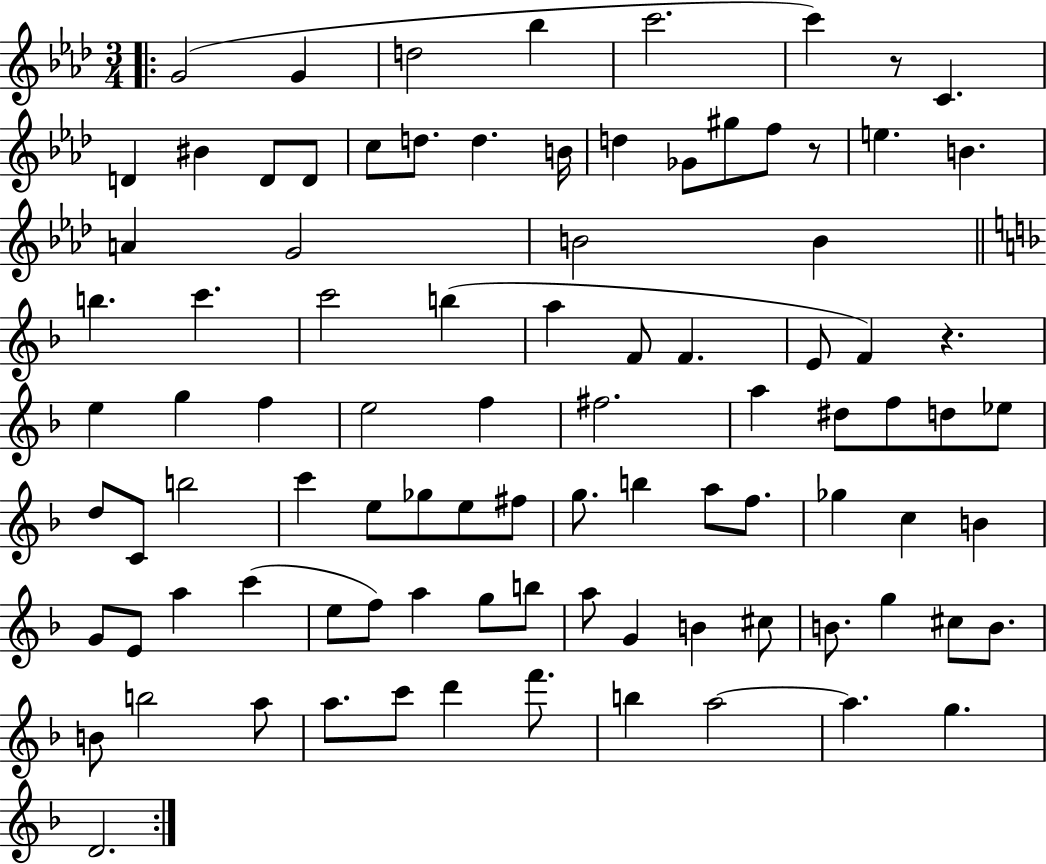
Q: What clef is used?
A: treble